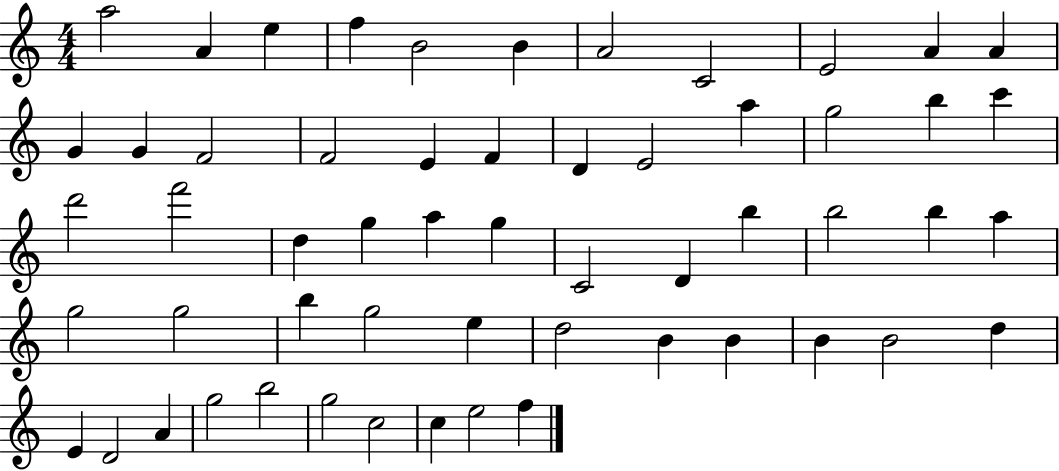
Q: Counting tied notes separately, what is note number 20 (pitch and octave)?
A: A5